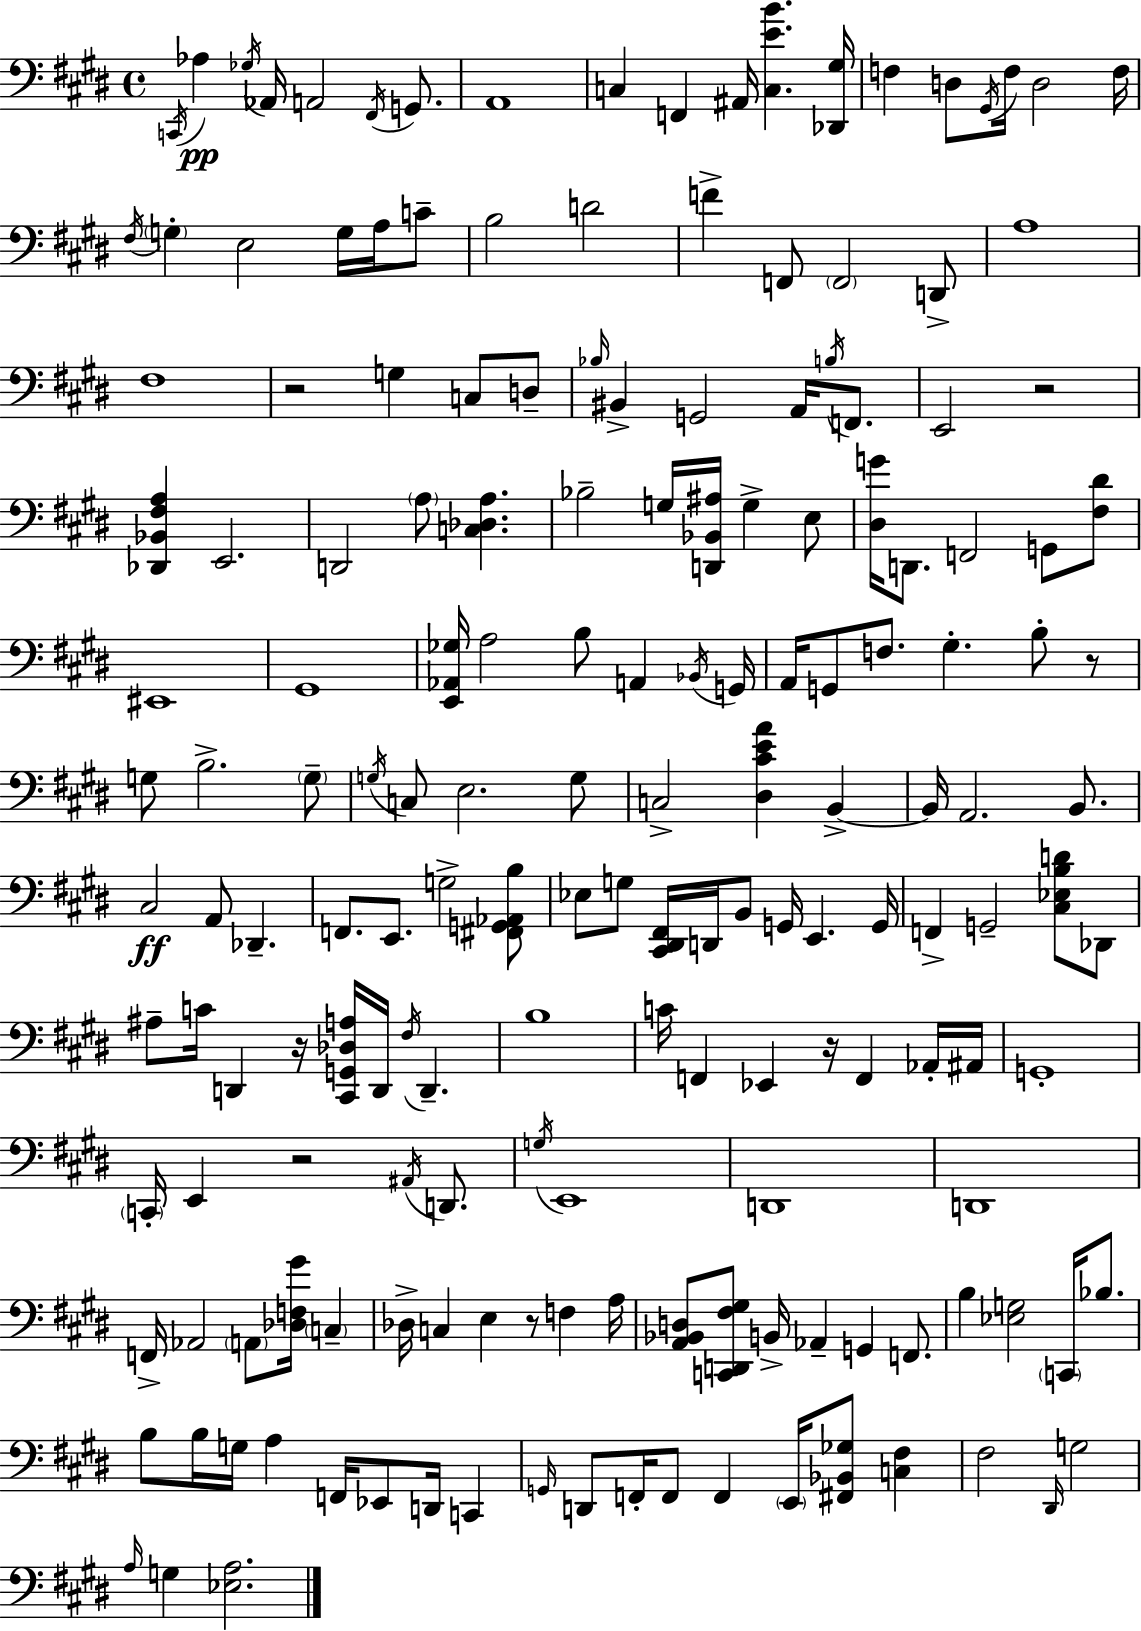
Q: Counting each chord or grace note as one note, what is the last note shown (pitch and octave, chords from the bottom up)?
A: [Eb3,A3]